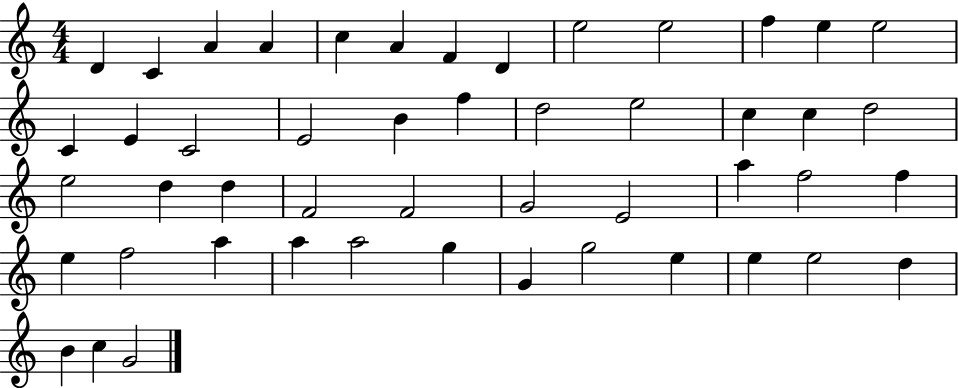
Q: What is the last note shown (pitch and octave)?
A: G4